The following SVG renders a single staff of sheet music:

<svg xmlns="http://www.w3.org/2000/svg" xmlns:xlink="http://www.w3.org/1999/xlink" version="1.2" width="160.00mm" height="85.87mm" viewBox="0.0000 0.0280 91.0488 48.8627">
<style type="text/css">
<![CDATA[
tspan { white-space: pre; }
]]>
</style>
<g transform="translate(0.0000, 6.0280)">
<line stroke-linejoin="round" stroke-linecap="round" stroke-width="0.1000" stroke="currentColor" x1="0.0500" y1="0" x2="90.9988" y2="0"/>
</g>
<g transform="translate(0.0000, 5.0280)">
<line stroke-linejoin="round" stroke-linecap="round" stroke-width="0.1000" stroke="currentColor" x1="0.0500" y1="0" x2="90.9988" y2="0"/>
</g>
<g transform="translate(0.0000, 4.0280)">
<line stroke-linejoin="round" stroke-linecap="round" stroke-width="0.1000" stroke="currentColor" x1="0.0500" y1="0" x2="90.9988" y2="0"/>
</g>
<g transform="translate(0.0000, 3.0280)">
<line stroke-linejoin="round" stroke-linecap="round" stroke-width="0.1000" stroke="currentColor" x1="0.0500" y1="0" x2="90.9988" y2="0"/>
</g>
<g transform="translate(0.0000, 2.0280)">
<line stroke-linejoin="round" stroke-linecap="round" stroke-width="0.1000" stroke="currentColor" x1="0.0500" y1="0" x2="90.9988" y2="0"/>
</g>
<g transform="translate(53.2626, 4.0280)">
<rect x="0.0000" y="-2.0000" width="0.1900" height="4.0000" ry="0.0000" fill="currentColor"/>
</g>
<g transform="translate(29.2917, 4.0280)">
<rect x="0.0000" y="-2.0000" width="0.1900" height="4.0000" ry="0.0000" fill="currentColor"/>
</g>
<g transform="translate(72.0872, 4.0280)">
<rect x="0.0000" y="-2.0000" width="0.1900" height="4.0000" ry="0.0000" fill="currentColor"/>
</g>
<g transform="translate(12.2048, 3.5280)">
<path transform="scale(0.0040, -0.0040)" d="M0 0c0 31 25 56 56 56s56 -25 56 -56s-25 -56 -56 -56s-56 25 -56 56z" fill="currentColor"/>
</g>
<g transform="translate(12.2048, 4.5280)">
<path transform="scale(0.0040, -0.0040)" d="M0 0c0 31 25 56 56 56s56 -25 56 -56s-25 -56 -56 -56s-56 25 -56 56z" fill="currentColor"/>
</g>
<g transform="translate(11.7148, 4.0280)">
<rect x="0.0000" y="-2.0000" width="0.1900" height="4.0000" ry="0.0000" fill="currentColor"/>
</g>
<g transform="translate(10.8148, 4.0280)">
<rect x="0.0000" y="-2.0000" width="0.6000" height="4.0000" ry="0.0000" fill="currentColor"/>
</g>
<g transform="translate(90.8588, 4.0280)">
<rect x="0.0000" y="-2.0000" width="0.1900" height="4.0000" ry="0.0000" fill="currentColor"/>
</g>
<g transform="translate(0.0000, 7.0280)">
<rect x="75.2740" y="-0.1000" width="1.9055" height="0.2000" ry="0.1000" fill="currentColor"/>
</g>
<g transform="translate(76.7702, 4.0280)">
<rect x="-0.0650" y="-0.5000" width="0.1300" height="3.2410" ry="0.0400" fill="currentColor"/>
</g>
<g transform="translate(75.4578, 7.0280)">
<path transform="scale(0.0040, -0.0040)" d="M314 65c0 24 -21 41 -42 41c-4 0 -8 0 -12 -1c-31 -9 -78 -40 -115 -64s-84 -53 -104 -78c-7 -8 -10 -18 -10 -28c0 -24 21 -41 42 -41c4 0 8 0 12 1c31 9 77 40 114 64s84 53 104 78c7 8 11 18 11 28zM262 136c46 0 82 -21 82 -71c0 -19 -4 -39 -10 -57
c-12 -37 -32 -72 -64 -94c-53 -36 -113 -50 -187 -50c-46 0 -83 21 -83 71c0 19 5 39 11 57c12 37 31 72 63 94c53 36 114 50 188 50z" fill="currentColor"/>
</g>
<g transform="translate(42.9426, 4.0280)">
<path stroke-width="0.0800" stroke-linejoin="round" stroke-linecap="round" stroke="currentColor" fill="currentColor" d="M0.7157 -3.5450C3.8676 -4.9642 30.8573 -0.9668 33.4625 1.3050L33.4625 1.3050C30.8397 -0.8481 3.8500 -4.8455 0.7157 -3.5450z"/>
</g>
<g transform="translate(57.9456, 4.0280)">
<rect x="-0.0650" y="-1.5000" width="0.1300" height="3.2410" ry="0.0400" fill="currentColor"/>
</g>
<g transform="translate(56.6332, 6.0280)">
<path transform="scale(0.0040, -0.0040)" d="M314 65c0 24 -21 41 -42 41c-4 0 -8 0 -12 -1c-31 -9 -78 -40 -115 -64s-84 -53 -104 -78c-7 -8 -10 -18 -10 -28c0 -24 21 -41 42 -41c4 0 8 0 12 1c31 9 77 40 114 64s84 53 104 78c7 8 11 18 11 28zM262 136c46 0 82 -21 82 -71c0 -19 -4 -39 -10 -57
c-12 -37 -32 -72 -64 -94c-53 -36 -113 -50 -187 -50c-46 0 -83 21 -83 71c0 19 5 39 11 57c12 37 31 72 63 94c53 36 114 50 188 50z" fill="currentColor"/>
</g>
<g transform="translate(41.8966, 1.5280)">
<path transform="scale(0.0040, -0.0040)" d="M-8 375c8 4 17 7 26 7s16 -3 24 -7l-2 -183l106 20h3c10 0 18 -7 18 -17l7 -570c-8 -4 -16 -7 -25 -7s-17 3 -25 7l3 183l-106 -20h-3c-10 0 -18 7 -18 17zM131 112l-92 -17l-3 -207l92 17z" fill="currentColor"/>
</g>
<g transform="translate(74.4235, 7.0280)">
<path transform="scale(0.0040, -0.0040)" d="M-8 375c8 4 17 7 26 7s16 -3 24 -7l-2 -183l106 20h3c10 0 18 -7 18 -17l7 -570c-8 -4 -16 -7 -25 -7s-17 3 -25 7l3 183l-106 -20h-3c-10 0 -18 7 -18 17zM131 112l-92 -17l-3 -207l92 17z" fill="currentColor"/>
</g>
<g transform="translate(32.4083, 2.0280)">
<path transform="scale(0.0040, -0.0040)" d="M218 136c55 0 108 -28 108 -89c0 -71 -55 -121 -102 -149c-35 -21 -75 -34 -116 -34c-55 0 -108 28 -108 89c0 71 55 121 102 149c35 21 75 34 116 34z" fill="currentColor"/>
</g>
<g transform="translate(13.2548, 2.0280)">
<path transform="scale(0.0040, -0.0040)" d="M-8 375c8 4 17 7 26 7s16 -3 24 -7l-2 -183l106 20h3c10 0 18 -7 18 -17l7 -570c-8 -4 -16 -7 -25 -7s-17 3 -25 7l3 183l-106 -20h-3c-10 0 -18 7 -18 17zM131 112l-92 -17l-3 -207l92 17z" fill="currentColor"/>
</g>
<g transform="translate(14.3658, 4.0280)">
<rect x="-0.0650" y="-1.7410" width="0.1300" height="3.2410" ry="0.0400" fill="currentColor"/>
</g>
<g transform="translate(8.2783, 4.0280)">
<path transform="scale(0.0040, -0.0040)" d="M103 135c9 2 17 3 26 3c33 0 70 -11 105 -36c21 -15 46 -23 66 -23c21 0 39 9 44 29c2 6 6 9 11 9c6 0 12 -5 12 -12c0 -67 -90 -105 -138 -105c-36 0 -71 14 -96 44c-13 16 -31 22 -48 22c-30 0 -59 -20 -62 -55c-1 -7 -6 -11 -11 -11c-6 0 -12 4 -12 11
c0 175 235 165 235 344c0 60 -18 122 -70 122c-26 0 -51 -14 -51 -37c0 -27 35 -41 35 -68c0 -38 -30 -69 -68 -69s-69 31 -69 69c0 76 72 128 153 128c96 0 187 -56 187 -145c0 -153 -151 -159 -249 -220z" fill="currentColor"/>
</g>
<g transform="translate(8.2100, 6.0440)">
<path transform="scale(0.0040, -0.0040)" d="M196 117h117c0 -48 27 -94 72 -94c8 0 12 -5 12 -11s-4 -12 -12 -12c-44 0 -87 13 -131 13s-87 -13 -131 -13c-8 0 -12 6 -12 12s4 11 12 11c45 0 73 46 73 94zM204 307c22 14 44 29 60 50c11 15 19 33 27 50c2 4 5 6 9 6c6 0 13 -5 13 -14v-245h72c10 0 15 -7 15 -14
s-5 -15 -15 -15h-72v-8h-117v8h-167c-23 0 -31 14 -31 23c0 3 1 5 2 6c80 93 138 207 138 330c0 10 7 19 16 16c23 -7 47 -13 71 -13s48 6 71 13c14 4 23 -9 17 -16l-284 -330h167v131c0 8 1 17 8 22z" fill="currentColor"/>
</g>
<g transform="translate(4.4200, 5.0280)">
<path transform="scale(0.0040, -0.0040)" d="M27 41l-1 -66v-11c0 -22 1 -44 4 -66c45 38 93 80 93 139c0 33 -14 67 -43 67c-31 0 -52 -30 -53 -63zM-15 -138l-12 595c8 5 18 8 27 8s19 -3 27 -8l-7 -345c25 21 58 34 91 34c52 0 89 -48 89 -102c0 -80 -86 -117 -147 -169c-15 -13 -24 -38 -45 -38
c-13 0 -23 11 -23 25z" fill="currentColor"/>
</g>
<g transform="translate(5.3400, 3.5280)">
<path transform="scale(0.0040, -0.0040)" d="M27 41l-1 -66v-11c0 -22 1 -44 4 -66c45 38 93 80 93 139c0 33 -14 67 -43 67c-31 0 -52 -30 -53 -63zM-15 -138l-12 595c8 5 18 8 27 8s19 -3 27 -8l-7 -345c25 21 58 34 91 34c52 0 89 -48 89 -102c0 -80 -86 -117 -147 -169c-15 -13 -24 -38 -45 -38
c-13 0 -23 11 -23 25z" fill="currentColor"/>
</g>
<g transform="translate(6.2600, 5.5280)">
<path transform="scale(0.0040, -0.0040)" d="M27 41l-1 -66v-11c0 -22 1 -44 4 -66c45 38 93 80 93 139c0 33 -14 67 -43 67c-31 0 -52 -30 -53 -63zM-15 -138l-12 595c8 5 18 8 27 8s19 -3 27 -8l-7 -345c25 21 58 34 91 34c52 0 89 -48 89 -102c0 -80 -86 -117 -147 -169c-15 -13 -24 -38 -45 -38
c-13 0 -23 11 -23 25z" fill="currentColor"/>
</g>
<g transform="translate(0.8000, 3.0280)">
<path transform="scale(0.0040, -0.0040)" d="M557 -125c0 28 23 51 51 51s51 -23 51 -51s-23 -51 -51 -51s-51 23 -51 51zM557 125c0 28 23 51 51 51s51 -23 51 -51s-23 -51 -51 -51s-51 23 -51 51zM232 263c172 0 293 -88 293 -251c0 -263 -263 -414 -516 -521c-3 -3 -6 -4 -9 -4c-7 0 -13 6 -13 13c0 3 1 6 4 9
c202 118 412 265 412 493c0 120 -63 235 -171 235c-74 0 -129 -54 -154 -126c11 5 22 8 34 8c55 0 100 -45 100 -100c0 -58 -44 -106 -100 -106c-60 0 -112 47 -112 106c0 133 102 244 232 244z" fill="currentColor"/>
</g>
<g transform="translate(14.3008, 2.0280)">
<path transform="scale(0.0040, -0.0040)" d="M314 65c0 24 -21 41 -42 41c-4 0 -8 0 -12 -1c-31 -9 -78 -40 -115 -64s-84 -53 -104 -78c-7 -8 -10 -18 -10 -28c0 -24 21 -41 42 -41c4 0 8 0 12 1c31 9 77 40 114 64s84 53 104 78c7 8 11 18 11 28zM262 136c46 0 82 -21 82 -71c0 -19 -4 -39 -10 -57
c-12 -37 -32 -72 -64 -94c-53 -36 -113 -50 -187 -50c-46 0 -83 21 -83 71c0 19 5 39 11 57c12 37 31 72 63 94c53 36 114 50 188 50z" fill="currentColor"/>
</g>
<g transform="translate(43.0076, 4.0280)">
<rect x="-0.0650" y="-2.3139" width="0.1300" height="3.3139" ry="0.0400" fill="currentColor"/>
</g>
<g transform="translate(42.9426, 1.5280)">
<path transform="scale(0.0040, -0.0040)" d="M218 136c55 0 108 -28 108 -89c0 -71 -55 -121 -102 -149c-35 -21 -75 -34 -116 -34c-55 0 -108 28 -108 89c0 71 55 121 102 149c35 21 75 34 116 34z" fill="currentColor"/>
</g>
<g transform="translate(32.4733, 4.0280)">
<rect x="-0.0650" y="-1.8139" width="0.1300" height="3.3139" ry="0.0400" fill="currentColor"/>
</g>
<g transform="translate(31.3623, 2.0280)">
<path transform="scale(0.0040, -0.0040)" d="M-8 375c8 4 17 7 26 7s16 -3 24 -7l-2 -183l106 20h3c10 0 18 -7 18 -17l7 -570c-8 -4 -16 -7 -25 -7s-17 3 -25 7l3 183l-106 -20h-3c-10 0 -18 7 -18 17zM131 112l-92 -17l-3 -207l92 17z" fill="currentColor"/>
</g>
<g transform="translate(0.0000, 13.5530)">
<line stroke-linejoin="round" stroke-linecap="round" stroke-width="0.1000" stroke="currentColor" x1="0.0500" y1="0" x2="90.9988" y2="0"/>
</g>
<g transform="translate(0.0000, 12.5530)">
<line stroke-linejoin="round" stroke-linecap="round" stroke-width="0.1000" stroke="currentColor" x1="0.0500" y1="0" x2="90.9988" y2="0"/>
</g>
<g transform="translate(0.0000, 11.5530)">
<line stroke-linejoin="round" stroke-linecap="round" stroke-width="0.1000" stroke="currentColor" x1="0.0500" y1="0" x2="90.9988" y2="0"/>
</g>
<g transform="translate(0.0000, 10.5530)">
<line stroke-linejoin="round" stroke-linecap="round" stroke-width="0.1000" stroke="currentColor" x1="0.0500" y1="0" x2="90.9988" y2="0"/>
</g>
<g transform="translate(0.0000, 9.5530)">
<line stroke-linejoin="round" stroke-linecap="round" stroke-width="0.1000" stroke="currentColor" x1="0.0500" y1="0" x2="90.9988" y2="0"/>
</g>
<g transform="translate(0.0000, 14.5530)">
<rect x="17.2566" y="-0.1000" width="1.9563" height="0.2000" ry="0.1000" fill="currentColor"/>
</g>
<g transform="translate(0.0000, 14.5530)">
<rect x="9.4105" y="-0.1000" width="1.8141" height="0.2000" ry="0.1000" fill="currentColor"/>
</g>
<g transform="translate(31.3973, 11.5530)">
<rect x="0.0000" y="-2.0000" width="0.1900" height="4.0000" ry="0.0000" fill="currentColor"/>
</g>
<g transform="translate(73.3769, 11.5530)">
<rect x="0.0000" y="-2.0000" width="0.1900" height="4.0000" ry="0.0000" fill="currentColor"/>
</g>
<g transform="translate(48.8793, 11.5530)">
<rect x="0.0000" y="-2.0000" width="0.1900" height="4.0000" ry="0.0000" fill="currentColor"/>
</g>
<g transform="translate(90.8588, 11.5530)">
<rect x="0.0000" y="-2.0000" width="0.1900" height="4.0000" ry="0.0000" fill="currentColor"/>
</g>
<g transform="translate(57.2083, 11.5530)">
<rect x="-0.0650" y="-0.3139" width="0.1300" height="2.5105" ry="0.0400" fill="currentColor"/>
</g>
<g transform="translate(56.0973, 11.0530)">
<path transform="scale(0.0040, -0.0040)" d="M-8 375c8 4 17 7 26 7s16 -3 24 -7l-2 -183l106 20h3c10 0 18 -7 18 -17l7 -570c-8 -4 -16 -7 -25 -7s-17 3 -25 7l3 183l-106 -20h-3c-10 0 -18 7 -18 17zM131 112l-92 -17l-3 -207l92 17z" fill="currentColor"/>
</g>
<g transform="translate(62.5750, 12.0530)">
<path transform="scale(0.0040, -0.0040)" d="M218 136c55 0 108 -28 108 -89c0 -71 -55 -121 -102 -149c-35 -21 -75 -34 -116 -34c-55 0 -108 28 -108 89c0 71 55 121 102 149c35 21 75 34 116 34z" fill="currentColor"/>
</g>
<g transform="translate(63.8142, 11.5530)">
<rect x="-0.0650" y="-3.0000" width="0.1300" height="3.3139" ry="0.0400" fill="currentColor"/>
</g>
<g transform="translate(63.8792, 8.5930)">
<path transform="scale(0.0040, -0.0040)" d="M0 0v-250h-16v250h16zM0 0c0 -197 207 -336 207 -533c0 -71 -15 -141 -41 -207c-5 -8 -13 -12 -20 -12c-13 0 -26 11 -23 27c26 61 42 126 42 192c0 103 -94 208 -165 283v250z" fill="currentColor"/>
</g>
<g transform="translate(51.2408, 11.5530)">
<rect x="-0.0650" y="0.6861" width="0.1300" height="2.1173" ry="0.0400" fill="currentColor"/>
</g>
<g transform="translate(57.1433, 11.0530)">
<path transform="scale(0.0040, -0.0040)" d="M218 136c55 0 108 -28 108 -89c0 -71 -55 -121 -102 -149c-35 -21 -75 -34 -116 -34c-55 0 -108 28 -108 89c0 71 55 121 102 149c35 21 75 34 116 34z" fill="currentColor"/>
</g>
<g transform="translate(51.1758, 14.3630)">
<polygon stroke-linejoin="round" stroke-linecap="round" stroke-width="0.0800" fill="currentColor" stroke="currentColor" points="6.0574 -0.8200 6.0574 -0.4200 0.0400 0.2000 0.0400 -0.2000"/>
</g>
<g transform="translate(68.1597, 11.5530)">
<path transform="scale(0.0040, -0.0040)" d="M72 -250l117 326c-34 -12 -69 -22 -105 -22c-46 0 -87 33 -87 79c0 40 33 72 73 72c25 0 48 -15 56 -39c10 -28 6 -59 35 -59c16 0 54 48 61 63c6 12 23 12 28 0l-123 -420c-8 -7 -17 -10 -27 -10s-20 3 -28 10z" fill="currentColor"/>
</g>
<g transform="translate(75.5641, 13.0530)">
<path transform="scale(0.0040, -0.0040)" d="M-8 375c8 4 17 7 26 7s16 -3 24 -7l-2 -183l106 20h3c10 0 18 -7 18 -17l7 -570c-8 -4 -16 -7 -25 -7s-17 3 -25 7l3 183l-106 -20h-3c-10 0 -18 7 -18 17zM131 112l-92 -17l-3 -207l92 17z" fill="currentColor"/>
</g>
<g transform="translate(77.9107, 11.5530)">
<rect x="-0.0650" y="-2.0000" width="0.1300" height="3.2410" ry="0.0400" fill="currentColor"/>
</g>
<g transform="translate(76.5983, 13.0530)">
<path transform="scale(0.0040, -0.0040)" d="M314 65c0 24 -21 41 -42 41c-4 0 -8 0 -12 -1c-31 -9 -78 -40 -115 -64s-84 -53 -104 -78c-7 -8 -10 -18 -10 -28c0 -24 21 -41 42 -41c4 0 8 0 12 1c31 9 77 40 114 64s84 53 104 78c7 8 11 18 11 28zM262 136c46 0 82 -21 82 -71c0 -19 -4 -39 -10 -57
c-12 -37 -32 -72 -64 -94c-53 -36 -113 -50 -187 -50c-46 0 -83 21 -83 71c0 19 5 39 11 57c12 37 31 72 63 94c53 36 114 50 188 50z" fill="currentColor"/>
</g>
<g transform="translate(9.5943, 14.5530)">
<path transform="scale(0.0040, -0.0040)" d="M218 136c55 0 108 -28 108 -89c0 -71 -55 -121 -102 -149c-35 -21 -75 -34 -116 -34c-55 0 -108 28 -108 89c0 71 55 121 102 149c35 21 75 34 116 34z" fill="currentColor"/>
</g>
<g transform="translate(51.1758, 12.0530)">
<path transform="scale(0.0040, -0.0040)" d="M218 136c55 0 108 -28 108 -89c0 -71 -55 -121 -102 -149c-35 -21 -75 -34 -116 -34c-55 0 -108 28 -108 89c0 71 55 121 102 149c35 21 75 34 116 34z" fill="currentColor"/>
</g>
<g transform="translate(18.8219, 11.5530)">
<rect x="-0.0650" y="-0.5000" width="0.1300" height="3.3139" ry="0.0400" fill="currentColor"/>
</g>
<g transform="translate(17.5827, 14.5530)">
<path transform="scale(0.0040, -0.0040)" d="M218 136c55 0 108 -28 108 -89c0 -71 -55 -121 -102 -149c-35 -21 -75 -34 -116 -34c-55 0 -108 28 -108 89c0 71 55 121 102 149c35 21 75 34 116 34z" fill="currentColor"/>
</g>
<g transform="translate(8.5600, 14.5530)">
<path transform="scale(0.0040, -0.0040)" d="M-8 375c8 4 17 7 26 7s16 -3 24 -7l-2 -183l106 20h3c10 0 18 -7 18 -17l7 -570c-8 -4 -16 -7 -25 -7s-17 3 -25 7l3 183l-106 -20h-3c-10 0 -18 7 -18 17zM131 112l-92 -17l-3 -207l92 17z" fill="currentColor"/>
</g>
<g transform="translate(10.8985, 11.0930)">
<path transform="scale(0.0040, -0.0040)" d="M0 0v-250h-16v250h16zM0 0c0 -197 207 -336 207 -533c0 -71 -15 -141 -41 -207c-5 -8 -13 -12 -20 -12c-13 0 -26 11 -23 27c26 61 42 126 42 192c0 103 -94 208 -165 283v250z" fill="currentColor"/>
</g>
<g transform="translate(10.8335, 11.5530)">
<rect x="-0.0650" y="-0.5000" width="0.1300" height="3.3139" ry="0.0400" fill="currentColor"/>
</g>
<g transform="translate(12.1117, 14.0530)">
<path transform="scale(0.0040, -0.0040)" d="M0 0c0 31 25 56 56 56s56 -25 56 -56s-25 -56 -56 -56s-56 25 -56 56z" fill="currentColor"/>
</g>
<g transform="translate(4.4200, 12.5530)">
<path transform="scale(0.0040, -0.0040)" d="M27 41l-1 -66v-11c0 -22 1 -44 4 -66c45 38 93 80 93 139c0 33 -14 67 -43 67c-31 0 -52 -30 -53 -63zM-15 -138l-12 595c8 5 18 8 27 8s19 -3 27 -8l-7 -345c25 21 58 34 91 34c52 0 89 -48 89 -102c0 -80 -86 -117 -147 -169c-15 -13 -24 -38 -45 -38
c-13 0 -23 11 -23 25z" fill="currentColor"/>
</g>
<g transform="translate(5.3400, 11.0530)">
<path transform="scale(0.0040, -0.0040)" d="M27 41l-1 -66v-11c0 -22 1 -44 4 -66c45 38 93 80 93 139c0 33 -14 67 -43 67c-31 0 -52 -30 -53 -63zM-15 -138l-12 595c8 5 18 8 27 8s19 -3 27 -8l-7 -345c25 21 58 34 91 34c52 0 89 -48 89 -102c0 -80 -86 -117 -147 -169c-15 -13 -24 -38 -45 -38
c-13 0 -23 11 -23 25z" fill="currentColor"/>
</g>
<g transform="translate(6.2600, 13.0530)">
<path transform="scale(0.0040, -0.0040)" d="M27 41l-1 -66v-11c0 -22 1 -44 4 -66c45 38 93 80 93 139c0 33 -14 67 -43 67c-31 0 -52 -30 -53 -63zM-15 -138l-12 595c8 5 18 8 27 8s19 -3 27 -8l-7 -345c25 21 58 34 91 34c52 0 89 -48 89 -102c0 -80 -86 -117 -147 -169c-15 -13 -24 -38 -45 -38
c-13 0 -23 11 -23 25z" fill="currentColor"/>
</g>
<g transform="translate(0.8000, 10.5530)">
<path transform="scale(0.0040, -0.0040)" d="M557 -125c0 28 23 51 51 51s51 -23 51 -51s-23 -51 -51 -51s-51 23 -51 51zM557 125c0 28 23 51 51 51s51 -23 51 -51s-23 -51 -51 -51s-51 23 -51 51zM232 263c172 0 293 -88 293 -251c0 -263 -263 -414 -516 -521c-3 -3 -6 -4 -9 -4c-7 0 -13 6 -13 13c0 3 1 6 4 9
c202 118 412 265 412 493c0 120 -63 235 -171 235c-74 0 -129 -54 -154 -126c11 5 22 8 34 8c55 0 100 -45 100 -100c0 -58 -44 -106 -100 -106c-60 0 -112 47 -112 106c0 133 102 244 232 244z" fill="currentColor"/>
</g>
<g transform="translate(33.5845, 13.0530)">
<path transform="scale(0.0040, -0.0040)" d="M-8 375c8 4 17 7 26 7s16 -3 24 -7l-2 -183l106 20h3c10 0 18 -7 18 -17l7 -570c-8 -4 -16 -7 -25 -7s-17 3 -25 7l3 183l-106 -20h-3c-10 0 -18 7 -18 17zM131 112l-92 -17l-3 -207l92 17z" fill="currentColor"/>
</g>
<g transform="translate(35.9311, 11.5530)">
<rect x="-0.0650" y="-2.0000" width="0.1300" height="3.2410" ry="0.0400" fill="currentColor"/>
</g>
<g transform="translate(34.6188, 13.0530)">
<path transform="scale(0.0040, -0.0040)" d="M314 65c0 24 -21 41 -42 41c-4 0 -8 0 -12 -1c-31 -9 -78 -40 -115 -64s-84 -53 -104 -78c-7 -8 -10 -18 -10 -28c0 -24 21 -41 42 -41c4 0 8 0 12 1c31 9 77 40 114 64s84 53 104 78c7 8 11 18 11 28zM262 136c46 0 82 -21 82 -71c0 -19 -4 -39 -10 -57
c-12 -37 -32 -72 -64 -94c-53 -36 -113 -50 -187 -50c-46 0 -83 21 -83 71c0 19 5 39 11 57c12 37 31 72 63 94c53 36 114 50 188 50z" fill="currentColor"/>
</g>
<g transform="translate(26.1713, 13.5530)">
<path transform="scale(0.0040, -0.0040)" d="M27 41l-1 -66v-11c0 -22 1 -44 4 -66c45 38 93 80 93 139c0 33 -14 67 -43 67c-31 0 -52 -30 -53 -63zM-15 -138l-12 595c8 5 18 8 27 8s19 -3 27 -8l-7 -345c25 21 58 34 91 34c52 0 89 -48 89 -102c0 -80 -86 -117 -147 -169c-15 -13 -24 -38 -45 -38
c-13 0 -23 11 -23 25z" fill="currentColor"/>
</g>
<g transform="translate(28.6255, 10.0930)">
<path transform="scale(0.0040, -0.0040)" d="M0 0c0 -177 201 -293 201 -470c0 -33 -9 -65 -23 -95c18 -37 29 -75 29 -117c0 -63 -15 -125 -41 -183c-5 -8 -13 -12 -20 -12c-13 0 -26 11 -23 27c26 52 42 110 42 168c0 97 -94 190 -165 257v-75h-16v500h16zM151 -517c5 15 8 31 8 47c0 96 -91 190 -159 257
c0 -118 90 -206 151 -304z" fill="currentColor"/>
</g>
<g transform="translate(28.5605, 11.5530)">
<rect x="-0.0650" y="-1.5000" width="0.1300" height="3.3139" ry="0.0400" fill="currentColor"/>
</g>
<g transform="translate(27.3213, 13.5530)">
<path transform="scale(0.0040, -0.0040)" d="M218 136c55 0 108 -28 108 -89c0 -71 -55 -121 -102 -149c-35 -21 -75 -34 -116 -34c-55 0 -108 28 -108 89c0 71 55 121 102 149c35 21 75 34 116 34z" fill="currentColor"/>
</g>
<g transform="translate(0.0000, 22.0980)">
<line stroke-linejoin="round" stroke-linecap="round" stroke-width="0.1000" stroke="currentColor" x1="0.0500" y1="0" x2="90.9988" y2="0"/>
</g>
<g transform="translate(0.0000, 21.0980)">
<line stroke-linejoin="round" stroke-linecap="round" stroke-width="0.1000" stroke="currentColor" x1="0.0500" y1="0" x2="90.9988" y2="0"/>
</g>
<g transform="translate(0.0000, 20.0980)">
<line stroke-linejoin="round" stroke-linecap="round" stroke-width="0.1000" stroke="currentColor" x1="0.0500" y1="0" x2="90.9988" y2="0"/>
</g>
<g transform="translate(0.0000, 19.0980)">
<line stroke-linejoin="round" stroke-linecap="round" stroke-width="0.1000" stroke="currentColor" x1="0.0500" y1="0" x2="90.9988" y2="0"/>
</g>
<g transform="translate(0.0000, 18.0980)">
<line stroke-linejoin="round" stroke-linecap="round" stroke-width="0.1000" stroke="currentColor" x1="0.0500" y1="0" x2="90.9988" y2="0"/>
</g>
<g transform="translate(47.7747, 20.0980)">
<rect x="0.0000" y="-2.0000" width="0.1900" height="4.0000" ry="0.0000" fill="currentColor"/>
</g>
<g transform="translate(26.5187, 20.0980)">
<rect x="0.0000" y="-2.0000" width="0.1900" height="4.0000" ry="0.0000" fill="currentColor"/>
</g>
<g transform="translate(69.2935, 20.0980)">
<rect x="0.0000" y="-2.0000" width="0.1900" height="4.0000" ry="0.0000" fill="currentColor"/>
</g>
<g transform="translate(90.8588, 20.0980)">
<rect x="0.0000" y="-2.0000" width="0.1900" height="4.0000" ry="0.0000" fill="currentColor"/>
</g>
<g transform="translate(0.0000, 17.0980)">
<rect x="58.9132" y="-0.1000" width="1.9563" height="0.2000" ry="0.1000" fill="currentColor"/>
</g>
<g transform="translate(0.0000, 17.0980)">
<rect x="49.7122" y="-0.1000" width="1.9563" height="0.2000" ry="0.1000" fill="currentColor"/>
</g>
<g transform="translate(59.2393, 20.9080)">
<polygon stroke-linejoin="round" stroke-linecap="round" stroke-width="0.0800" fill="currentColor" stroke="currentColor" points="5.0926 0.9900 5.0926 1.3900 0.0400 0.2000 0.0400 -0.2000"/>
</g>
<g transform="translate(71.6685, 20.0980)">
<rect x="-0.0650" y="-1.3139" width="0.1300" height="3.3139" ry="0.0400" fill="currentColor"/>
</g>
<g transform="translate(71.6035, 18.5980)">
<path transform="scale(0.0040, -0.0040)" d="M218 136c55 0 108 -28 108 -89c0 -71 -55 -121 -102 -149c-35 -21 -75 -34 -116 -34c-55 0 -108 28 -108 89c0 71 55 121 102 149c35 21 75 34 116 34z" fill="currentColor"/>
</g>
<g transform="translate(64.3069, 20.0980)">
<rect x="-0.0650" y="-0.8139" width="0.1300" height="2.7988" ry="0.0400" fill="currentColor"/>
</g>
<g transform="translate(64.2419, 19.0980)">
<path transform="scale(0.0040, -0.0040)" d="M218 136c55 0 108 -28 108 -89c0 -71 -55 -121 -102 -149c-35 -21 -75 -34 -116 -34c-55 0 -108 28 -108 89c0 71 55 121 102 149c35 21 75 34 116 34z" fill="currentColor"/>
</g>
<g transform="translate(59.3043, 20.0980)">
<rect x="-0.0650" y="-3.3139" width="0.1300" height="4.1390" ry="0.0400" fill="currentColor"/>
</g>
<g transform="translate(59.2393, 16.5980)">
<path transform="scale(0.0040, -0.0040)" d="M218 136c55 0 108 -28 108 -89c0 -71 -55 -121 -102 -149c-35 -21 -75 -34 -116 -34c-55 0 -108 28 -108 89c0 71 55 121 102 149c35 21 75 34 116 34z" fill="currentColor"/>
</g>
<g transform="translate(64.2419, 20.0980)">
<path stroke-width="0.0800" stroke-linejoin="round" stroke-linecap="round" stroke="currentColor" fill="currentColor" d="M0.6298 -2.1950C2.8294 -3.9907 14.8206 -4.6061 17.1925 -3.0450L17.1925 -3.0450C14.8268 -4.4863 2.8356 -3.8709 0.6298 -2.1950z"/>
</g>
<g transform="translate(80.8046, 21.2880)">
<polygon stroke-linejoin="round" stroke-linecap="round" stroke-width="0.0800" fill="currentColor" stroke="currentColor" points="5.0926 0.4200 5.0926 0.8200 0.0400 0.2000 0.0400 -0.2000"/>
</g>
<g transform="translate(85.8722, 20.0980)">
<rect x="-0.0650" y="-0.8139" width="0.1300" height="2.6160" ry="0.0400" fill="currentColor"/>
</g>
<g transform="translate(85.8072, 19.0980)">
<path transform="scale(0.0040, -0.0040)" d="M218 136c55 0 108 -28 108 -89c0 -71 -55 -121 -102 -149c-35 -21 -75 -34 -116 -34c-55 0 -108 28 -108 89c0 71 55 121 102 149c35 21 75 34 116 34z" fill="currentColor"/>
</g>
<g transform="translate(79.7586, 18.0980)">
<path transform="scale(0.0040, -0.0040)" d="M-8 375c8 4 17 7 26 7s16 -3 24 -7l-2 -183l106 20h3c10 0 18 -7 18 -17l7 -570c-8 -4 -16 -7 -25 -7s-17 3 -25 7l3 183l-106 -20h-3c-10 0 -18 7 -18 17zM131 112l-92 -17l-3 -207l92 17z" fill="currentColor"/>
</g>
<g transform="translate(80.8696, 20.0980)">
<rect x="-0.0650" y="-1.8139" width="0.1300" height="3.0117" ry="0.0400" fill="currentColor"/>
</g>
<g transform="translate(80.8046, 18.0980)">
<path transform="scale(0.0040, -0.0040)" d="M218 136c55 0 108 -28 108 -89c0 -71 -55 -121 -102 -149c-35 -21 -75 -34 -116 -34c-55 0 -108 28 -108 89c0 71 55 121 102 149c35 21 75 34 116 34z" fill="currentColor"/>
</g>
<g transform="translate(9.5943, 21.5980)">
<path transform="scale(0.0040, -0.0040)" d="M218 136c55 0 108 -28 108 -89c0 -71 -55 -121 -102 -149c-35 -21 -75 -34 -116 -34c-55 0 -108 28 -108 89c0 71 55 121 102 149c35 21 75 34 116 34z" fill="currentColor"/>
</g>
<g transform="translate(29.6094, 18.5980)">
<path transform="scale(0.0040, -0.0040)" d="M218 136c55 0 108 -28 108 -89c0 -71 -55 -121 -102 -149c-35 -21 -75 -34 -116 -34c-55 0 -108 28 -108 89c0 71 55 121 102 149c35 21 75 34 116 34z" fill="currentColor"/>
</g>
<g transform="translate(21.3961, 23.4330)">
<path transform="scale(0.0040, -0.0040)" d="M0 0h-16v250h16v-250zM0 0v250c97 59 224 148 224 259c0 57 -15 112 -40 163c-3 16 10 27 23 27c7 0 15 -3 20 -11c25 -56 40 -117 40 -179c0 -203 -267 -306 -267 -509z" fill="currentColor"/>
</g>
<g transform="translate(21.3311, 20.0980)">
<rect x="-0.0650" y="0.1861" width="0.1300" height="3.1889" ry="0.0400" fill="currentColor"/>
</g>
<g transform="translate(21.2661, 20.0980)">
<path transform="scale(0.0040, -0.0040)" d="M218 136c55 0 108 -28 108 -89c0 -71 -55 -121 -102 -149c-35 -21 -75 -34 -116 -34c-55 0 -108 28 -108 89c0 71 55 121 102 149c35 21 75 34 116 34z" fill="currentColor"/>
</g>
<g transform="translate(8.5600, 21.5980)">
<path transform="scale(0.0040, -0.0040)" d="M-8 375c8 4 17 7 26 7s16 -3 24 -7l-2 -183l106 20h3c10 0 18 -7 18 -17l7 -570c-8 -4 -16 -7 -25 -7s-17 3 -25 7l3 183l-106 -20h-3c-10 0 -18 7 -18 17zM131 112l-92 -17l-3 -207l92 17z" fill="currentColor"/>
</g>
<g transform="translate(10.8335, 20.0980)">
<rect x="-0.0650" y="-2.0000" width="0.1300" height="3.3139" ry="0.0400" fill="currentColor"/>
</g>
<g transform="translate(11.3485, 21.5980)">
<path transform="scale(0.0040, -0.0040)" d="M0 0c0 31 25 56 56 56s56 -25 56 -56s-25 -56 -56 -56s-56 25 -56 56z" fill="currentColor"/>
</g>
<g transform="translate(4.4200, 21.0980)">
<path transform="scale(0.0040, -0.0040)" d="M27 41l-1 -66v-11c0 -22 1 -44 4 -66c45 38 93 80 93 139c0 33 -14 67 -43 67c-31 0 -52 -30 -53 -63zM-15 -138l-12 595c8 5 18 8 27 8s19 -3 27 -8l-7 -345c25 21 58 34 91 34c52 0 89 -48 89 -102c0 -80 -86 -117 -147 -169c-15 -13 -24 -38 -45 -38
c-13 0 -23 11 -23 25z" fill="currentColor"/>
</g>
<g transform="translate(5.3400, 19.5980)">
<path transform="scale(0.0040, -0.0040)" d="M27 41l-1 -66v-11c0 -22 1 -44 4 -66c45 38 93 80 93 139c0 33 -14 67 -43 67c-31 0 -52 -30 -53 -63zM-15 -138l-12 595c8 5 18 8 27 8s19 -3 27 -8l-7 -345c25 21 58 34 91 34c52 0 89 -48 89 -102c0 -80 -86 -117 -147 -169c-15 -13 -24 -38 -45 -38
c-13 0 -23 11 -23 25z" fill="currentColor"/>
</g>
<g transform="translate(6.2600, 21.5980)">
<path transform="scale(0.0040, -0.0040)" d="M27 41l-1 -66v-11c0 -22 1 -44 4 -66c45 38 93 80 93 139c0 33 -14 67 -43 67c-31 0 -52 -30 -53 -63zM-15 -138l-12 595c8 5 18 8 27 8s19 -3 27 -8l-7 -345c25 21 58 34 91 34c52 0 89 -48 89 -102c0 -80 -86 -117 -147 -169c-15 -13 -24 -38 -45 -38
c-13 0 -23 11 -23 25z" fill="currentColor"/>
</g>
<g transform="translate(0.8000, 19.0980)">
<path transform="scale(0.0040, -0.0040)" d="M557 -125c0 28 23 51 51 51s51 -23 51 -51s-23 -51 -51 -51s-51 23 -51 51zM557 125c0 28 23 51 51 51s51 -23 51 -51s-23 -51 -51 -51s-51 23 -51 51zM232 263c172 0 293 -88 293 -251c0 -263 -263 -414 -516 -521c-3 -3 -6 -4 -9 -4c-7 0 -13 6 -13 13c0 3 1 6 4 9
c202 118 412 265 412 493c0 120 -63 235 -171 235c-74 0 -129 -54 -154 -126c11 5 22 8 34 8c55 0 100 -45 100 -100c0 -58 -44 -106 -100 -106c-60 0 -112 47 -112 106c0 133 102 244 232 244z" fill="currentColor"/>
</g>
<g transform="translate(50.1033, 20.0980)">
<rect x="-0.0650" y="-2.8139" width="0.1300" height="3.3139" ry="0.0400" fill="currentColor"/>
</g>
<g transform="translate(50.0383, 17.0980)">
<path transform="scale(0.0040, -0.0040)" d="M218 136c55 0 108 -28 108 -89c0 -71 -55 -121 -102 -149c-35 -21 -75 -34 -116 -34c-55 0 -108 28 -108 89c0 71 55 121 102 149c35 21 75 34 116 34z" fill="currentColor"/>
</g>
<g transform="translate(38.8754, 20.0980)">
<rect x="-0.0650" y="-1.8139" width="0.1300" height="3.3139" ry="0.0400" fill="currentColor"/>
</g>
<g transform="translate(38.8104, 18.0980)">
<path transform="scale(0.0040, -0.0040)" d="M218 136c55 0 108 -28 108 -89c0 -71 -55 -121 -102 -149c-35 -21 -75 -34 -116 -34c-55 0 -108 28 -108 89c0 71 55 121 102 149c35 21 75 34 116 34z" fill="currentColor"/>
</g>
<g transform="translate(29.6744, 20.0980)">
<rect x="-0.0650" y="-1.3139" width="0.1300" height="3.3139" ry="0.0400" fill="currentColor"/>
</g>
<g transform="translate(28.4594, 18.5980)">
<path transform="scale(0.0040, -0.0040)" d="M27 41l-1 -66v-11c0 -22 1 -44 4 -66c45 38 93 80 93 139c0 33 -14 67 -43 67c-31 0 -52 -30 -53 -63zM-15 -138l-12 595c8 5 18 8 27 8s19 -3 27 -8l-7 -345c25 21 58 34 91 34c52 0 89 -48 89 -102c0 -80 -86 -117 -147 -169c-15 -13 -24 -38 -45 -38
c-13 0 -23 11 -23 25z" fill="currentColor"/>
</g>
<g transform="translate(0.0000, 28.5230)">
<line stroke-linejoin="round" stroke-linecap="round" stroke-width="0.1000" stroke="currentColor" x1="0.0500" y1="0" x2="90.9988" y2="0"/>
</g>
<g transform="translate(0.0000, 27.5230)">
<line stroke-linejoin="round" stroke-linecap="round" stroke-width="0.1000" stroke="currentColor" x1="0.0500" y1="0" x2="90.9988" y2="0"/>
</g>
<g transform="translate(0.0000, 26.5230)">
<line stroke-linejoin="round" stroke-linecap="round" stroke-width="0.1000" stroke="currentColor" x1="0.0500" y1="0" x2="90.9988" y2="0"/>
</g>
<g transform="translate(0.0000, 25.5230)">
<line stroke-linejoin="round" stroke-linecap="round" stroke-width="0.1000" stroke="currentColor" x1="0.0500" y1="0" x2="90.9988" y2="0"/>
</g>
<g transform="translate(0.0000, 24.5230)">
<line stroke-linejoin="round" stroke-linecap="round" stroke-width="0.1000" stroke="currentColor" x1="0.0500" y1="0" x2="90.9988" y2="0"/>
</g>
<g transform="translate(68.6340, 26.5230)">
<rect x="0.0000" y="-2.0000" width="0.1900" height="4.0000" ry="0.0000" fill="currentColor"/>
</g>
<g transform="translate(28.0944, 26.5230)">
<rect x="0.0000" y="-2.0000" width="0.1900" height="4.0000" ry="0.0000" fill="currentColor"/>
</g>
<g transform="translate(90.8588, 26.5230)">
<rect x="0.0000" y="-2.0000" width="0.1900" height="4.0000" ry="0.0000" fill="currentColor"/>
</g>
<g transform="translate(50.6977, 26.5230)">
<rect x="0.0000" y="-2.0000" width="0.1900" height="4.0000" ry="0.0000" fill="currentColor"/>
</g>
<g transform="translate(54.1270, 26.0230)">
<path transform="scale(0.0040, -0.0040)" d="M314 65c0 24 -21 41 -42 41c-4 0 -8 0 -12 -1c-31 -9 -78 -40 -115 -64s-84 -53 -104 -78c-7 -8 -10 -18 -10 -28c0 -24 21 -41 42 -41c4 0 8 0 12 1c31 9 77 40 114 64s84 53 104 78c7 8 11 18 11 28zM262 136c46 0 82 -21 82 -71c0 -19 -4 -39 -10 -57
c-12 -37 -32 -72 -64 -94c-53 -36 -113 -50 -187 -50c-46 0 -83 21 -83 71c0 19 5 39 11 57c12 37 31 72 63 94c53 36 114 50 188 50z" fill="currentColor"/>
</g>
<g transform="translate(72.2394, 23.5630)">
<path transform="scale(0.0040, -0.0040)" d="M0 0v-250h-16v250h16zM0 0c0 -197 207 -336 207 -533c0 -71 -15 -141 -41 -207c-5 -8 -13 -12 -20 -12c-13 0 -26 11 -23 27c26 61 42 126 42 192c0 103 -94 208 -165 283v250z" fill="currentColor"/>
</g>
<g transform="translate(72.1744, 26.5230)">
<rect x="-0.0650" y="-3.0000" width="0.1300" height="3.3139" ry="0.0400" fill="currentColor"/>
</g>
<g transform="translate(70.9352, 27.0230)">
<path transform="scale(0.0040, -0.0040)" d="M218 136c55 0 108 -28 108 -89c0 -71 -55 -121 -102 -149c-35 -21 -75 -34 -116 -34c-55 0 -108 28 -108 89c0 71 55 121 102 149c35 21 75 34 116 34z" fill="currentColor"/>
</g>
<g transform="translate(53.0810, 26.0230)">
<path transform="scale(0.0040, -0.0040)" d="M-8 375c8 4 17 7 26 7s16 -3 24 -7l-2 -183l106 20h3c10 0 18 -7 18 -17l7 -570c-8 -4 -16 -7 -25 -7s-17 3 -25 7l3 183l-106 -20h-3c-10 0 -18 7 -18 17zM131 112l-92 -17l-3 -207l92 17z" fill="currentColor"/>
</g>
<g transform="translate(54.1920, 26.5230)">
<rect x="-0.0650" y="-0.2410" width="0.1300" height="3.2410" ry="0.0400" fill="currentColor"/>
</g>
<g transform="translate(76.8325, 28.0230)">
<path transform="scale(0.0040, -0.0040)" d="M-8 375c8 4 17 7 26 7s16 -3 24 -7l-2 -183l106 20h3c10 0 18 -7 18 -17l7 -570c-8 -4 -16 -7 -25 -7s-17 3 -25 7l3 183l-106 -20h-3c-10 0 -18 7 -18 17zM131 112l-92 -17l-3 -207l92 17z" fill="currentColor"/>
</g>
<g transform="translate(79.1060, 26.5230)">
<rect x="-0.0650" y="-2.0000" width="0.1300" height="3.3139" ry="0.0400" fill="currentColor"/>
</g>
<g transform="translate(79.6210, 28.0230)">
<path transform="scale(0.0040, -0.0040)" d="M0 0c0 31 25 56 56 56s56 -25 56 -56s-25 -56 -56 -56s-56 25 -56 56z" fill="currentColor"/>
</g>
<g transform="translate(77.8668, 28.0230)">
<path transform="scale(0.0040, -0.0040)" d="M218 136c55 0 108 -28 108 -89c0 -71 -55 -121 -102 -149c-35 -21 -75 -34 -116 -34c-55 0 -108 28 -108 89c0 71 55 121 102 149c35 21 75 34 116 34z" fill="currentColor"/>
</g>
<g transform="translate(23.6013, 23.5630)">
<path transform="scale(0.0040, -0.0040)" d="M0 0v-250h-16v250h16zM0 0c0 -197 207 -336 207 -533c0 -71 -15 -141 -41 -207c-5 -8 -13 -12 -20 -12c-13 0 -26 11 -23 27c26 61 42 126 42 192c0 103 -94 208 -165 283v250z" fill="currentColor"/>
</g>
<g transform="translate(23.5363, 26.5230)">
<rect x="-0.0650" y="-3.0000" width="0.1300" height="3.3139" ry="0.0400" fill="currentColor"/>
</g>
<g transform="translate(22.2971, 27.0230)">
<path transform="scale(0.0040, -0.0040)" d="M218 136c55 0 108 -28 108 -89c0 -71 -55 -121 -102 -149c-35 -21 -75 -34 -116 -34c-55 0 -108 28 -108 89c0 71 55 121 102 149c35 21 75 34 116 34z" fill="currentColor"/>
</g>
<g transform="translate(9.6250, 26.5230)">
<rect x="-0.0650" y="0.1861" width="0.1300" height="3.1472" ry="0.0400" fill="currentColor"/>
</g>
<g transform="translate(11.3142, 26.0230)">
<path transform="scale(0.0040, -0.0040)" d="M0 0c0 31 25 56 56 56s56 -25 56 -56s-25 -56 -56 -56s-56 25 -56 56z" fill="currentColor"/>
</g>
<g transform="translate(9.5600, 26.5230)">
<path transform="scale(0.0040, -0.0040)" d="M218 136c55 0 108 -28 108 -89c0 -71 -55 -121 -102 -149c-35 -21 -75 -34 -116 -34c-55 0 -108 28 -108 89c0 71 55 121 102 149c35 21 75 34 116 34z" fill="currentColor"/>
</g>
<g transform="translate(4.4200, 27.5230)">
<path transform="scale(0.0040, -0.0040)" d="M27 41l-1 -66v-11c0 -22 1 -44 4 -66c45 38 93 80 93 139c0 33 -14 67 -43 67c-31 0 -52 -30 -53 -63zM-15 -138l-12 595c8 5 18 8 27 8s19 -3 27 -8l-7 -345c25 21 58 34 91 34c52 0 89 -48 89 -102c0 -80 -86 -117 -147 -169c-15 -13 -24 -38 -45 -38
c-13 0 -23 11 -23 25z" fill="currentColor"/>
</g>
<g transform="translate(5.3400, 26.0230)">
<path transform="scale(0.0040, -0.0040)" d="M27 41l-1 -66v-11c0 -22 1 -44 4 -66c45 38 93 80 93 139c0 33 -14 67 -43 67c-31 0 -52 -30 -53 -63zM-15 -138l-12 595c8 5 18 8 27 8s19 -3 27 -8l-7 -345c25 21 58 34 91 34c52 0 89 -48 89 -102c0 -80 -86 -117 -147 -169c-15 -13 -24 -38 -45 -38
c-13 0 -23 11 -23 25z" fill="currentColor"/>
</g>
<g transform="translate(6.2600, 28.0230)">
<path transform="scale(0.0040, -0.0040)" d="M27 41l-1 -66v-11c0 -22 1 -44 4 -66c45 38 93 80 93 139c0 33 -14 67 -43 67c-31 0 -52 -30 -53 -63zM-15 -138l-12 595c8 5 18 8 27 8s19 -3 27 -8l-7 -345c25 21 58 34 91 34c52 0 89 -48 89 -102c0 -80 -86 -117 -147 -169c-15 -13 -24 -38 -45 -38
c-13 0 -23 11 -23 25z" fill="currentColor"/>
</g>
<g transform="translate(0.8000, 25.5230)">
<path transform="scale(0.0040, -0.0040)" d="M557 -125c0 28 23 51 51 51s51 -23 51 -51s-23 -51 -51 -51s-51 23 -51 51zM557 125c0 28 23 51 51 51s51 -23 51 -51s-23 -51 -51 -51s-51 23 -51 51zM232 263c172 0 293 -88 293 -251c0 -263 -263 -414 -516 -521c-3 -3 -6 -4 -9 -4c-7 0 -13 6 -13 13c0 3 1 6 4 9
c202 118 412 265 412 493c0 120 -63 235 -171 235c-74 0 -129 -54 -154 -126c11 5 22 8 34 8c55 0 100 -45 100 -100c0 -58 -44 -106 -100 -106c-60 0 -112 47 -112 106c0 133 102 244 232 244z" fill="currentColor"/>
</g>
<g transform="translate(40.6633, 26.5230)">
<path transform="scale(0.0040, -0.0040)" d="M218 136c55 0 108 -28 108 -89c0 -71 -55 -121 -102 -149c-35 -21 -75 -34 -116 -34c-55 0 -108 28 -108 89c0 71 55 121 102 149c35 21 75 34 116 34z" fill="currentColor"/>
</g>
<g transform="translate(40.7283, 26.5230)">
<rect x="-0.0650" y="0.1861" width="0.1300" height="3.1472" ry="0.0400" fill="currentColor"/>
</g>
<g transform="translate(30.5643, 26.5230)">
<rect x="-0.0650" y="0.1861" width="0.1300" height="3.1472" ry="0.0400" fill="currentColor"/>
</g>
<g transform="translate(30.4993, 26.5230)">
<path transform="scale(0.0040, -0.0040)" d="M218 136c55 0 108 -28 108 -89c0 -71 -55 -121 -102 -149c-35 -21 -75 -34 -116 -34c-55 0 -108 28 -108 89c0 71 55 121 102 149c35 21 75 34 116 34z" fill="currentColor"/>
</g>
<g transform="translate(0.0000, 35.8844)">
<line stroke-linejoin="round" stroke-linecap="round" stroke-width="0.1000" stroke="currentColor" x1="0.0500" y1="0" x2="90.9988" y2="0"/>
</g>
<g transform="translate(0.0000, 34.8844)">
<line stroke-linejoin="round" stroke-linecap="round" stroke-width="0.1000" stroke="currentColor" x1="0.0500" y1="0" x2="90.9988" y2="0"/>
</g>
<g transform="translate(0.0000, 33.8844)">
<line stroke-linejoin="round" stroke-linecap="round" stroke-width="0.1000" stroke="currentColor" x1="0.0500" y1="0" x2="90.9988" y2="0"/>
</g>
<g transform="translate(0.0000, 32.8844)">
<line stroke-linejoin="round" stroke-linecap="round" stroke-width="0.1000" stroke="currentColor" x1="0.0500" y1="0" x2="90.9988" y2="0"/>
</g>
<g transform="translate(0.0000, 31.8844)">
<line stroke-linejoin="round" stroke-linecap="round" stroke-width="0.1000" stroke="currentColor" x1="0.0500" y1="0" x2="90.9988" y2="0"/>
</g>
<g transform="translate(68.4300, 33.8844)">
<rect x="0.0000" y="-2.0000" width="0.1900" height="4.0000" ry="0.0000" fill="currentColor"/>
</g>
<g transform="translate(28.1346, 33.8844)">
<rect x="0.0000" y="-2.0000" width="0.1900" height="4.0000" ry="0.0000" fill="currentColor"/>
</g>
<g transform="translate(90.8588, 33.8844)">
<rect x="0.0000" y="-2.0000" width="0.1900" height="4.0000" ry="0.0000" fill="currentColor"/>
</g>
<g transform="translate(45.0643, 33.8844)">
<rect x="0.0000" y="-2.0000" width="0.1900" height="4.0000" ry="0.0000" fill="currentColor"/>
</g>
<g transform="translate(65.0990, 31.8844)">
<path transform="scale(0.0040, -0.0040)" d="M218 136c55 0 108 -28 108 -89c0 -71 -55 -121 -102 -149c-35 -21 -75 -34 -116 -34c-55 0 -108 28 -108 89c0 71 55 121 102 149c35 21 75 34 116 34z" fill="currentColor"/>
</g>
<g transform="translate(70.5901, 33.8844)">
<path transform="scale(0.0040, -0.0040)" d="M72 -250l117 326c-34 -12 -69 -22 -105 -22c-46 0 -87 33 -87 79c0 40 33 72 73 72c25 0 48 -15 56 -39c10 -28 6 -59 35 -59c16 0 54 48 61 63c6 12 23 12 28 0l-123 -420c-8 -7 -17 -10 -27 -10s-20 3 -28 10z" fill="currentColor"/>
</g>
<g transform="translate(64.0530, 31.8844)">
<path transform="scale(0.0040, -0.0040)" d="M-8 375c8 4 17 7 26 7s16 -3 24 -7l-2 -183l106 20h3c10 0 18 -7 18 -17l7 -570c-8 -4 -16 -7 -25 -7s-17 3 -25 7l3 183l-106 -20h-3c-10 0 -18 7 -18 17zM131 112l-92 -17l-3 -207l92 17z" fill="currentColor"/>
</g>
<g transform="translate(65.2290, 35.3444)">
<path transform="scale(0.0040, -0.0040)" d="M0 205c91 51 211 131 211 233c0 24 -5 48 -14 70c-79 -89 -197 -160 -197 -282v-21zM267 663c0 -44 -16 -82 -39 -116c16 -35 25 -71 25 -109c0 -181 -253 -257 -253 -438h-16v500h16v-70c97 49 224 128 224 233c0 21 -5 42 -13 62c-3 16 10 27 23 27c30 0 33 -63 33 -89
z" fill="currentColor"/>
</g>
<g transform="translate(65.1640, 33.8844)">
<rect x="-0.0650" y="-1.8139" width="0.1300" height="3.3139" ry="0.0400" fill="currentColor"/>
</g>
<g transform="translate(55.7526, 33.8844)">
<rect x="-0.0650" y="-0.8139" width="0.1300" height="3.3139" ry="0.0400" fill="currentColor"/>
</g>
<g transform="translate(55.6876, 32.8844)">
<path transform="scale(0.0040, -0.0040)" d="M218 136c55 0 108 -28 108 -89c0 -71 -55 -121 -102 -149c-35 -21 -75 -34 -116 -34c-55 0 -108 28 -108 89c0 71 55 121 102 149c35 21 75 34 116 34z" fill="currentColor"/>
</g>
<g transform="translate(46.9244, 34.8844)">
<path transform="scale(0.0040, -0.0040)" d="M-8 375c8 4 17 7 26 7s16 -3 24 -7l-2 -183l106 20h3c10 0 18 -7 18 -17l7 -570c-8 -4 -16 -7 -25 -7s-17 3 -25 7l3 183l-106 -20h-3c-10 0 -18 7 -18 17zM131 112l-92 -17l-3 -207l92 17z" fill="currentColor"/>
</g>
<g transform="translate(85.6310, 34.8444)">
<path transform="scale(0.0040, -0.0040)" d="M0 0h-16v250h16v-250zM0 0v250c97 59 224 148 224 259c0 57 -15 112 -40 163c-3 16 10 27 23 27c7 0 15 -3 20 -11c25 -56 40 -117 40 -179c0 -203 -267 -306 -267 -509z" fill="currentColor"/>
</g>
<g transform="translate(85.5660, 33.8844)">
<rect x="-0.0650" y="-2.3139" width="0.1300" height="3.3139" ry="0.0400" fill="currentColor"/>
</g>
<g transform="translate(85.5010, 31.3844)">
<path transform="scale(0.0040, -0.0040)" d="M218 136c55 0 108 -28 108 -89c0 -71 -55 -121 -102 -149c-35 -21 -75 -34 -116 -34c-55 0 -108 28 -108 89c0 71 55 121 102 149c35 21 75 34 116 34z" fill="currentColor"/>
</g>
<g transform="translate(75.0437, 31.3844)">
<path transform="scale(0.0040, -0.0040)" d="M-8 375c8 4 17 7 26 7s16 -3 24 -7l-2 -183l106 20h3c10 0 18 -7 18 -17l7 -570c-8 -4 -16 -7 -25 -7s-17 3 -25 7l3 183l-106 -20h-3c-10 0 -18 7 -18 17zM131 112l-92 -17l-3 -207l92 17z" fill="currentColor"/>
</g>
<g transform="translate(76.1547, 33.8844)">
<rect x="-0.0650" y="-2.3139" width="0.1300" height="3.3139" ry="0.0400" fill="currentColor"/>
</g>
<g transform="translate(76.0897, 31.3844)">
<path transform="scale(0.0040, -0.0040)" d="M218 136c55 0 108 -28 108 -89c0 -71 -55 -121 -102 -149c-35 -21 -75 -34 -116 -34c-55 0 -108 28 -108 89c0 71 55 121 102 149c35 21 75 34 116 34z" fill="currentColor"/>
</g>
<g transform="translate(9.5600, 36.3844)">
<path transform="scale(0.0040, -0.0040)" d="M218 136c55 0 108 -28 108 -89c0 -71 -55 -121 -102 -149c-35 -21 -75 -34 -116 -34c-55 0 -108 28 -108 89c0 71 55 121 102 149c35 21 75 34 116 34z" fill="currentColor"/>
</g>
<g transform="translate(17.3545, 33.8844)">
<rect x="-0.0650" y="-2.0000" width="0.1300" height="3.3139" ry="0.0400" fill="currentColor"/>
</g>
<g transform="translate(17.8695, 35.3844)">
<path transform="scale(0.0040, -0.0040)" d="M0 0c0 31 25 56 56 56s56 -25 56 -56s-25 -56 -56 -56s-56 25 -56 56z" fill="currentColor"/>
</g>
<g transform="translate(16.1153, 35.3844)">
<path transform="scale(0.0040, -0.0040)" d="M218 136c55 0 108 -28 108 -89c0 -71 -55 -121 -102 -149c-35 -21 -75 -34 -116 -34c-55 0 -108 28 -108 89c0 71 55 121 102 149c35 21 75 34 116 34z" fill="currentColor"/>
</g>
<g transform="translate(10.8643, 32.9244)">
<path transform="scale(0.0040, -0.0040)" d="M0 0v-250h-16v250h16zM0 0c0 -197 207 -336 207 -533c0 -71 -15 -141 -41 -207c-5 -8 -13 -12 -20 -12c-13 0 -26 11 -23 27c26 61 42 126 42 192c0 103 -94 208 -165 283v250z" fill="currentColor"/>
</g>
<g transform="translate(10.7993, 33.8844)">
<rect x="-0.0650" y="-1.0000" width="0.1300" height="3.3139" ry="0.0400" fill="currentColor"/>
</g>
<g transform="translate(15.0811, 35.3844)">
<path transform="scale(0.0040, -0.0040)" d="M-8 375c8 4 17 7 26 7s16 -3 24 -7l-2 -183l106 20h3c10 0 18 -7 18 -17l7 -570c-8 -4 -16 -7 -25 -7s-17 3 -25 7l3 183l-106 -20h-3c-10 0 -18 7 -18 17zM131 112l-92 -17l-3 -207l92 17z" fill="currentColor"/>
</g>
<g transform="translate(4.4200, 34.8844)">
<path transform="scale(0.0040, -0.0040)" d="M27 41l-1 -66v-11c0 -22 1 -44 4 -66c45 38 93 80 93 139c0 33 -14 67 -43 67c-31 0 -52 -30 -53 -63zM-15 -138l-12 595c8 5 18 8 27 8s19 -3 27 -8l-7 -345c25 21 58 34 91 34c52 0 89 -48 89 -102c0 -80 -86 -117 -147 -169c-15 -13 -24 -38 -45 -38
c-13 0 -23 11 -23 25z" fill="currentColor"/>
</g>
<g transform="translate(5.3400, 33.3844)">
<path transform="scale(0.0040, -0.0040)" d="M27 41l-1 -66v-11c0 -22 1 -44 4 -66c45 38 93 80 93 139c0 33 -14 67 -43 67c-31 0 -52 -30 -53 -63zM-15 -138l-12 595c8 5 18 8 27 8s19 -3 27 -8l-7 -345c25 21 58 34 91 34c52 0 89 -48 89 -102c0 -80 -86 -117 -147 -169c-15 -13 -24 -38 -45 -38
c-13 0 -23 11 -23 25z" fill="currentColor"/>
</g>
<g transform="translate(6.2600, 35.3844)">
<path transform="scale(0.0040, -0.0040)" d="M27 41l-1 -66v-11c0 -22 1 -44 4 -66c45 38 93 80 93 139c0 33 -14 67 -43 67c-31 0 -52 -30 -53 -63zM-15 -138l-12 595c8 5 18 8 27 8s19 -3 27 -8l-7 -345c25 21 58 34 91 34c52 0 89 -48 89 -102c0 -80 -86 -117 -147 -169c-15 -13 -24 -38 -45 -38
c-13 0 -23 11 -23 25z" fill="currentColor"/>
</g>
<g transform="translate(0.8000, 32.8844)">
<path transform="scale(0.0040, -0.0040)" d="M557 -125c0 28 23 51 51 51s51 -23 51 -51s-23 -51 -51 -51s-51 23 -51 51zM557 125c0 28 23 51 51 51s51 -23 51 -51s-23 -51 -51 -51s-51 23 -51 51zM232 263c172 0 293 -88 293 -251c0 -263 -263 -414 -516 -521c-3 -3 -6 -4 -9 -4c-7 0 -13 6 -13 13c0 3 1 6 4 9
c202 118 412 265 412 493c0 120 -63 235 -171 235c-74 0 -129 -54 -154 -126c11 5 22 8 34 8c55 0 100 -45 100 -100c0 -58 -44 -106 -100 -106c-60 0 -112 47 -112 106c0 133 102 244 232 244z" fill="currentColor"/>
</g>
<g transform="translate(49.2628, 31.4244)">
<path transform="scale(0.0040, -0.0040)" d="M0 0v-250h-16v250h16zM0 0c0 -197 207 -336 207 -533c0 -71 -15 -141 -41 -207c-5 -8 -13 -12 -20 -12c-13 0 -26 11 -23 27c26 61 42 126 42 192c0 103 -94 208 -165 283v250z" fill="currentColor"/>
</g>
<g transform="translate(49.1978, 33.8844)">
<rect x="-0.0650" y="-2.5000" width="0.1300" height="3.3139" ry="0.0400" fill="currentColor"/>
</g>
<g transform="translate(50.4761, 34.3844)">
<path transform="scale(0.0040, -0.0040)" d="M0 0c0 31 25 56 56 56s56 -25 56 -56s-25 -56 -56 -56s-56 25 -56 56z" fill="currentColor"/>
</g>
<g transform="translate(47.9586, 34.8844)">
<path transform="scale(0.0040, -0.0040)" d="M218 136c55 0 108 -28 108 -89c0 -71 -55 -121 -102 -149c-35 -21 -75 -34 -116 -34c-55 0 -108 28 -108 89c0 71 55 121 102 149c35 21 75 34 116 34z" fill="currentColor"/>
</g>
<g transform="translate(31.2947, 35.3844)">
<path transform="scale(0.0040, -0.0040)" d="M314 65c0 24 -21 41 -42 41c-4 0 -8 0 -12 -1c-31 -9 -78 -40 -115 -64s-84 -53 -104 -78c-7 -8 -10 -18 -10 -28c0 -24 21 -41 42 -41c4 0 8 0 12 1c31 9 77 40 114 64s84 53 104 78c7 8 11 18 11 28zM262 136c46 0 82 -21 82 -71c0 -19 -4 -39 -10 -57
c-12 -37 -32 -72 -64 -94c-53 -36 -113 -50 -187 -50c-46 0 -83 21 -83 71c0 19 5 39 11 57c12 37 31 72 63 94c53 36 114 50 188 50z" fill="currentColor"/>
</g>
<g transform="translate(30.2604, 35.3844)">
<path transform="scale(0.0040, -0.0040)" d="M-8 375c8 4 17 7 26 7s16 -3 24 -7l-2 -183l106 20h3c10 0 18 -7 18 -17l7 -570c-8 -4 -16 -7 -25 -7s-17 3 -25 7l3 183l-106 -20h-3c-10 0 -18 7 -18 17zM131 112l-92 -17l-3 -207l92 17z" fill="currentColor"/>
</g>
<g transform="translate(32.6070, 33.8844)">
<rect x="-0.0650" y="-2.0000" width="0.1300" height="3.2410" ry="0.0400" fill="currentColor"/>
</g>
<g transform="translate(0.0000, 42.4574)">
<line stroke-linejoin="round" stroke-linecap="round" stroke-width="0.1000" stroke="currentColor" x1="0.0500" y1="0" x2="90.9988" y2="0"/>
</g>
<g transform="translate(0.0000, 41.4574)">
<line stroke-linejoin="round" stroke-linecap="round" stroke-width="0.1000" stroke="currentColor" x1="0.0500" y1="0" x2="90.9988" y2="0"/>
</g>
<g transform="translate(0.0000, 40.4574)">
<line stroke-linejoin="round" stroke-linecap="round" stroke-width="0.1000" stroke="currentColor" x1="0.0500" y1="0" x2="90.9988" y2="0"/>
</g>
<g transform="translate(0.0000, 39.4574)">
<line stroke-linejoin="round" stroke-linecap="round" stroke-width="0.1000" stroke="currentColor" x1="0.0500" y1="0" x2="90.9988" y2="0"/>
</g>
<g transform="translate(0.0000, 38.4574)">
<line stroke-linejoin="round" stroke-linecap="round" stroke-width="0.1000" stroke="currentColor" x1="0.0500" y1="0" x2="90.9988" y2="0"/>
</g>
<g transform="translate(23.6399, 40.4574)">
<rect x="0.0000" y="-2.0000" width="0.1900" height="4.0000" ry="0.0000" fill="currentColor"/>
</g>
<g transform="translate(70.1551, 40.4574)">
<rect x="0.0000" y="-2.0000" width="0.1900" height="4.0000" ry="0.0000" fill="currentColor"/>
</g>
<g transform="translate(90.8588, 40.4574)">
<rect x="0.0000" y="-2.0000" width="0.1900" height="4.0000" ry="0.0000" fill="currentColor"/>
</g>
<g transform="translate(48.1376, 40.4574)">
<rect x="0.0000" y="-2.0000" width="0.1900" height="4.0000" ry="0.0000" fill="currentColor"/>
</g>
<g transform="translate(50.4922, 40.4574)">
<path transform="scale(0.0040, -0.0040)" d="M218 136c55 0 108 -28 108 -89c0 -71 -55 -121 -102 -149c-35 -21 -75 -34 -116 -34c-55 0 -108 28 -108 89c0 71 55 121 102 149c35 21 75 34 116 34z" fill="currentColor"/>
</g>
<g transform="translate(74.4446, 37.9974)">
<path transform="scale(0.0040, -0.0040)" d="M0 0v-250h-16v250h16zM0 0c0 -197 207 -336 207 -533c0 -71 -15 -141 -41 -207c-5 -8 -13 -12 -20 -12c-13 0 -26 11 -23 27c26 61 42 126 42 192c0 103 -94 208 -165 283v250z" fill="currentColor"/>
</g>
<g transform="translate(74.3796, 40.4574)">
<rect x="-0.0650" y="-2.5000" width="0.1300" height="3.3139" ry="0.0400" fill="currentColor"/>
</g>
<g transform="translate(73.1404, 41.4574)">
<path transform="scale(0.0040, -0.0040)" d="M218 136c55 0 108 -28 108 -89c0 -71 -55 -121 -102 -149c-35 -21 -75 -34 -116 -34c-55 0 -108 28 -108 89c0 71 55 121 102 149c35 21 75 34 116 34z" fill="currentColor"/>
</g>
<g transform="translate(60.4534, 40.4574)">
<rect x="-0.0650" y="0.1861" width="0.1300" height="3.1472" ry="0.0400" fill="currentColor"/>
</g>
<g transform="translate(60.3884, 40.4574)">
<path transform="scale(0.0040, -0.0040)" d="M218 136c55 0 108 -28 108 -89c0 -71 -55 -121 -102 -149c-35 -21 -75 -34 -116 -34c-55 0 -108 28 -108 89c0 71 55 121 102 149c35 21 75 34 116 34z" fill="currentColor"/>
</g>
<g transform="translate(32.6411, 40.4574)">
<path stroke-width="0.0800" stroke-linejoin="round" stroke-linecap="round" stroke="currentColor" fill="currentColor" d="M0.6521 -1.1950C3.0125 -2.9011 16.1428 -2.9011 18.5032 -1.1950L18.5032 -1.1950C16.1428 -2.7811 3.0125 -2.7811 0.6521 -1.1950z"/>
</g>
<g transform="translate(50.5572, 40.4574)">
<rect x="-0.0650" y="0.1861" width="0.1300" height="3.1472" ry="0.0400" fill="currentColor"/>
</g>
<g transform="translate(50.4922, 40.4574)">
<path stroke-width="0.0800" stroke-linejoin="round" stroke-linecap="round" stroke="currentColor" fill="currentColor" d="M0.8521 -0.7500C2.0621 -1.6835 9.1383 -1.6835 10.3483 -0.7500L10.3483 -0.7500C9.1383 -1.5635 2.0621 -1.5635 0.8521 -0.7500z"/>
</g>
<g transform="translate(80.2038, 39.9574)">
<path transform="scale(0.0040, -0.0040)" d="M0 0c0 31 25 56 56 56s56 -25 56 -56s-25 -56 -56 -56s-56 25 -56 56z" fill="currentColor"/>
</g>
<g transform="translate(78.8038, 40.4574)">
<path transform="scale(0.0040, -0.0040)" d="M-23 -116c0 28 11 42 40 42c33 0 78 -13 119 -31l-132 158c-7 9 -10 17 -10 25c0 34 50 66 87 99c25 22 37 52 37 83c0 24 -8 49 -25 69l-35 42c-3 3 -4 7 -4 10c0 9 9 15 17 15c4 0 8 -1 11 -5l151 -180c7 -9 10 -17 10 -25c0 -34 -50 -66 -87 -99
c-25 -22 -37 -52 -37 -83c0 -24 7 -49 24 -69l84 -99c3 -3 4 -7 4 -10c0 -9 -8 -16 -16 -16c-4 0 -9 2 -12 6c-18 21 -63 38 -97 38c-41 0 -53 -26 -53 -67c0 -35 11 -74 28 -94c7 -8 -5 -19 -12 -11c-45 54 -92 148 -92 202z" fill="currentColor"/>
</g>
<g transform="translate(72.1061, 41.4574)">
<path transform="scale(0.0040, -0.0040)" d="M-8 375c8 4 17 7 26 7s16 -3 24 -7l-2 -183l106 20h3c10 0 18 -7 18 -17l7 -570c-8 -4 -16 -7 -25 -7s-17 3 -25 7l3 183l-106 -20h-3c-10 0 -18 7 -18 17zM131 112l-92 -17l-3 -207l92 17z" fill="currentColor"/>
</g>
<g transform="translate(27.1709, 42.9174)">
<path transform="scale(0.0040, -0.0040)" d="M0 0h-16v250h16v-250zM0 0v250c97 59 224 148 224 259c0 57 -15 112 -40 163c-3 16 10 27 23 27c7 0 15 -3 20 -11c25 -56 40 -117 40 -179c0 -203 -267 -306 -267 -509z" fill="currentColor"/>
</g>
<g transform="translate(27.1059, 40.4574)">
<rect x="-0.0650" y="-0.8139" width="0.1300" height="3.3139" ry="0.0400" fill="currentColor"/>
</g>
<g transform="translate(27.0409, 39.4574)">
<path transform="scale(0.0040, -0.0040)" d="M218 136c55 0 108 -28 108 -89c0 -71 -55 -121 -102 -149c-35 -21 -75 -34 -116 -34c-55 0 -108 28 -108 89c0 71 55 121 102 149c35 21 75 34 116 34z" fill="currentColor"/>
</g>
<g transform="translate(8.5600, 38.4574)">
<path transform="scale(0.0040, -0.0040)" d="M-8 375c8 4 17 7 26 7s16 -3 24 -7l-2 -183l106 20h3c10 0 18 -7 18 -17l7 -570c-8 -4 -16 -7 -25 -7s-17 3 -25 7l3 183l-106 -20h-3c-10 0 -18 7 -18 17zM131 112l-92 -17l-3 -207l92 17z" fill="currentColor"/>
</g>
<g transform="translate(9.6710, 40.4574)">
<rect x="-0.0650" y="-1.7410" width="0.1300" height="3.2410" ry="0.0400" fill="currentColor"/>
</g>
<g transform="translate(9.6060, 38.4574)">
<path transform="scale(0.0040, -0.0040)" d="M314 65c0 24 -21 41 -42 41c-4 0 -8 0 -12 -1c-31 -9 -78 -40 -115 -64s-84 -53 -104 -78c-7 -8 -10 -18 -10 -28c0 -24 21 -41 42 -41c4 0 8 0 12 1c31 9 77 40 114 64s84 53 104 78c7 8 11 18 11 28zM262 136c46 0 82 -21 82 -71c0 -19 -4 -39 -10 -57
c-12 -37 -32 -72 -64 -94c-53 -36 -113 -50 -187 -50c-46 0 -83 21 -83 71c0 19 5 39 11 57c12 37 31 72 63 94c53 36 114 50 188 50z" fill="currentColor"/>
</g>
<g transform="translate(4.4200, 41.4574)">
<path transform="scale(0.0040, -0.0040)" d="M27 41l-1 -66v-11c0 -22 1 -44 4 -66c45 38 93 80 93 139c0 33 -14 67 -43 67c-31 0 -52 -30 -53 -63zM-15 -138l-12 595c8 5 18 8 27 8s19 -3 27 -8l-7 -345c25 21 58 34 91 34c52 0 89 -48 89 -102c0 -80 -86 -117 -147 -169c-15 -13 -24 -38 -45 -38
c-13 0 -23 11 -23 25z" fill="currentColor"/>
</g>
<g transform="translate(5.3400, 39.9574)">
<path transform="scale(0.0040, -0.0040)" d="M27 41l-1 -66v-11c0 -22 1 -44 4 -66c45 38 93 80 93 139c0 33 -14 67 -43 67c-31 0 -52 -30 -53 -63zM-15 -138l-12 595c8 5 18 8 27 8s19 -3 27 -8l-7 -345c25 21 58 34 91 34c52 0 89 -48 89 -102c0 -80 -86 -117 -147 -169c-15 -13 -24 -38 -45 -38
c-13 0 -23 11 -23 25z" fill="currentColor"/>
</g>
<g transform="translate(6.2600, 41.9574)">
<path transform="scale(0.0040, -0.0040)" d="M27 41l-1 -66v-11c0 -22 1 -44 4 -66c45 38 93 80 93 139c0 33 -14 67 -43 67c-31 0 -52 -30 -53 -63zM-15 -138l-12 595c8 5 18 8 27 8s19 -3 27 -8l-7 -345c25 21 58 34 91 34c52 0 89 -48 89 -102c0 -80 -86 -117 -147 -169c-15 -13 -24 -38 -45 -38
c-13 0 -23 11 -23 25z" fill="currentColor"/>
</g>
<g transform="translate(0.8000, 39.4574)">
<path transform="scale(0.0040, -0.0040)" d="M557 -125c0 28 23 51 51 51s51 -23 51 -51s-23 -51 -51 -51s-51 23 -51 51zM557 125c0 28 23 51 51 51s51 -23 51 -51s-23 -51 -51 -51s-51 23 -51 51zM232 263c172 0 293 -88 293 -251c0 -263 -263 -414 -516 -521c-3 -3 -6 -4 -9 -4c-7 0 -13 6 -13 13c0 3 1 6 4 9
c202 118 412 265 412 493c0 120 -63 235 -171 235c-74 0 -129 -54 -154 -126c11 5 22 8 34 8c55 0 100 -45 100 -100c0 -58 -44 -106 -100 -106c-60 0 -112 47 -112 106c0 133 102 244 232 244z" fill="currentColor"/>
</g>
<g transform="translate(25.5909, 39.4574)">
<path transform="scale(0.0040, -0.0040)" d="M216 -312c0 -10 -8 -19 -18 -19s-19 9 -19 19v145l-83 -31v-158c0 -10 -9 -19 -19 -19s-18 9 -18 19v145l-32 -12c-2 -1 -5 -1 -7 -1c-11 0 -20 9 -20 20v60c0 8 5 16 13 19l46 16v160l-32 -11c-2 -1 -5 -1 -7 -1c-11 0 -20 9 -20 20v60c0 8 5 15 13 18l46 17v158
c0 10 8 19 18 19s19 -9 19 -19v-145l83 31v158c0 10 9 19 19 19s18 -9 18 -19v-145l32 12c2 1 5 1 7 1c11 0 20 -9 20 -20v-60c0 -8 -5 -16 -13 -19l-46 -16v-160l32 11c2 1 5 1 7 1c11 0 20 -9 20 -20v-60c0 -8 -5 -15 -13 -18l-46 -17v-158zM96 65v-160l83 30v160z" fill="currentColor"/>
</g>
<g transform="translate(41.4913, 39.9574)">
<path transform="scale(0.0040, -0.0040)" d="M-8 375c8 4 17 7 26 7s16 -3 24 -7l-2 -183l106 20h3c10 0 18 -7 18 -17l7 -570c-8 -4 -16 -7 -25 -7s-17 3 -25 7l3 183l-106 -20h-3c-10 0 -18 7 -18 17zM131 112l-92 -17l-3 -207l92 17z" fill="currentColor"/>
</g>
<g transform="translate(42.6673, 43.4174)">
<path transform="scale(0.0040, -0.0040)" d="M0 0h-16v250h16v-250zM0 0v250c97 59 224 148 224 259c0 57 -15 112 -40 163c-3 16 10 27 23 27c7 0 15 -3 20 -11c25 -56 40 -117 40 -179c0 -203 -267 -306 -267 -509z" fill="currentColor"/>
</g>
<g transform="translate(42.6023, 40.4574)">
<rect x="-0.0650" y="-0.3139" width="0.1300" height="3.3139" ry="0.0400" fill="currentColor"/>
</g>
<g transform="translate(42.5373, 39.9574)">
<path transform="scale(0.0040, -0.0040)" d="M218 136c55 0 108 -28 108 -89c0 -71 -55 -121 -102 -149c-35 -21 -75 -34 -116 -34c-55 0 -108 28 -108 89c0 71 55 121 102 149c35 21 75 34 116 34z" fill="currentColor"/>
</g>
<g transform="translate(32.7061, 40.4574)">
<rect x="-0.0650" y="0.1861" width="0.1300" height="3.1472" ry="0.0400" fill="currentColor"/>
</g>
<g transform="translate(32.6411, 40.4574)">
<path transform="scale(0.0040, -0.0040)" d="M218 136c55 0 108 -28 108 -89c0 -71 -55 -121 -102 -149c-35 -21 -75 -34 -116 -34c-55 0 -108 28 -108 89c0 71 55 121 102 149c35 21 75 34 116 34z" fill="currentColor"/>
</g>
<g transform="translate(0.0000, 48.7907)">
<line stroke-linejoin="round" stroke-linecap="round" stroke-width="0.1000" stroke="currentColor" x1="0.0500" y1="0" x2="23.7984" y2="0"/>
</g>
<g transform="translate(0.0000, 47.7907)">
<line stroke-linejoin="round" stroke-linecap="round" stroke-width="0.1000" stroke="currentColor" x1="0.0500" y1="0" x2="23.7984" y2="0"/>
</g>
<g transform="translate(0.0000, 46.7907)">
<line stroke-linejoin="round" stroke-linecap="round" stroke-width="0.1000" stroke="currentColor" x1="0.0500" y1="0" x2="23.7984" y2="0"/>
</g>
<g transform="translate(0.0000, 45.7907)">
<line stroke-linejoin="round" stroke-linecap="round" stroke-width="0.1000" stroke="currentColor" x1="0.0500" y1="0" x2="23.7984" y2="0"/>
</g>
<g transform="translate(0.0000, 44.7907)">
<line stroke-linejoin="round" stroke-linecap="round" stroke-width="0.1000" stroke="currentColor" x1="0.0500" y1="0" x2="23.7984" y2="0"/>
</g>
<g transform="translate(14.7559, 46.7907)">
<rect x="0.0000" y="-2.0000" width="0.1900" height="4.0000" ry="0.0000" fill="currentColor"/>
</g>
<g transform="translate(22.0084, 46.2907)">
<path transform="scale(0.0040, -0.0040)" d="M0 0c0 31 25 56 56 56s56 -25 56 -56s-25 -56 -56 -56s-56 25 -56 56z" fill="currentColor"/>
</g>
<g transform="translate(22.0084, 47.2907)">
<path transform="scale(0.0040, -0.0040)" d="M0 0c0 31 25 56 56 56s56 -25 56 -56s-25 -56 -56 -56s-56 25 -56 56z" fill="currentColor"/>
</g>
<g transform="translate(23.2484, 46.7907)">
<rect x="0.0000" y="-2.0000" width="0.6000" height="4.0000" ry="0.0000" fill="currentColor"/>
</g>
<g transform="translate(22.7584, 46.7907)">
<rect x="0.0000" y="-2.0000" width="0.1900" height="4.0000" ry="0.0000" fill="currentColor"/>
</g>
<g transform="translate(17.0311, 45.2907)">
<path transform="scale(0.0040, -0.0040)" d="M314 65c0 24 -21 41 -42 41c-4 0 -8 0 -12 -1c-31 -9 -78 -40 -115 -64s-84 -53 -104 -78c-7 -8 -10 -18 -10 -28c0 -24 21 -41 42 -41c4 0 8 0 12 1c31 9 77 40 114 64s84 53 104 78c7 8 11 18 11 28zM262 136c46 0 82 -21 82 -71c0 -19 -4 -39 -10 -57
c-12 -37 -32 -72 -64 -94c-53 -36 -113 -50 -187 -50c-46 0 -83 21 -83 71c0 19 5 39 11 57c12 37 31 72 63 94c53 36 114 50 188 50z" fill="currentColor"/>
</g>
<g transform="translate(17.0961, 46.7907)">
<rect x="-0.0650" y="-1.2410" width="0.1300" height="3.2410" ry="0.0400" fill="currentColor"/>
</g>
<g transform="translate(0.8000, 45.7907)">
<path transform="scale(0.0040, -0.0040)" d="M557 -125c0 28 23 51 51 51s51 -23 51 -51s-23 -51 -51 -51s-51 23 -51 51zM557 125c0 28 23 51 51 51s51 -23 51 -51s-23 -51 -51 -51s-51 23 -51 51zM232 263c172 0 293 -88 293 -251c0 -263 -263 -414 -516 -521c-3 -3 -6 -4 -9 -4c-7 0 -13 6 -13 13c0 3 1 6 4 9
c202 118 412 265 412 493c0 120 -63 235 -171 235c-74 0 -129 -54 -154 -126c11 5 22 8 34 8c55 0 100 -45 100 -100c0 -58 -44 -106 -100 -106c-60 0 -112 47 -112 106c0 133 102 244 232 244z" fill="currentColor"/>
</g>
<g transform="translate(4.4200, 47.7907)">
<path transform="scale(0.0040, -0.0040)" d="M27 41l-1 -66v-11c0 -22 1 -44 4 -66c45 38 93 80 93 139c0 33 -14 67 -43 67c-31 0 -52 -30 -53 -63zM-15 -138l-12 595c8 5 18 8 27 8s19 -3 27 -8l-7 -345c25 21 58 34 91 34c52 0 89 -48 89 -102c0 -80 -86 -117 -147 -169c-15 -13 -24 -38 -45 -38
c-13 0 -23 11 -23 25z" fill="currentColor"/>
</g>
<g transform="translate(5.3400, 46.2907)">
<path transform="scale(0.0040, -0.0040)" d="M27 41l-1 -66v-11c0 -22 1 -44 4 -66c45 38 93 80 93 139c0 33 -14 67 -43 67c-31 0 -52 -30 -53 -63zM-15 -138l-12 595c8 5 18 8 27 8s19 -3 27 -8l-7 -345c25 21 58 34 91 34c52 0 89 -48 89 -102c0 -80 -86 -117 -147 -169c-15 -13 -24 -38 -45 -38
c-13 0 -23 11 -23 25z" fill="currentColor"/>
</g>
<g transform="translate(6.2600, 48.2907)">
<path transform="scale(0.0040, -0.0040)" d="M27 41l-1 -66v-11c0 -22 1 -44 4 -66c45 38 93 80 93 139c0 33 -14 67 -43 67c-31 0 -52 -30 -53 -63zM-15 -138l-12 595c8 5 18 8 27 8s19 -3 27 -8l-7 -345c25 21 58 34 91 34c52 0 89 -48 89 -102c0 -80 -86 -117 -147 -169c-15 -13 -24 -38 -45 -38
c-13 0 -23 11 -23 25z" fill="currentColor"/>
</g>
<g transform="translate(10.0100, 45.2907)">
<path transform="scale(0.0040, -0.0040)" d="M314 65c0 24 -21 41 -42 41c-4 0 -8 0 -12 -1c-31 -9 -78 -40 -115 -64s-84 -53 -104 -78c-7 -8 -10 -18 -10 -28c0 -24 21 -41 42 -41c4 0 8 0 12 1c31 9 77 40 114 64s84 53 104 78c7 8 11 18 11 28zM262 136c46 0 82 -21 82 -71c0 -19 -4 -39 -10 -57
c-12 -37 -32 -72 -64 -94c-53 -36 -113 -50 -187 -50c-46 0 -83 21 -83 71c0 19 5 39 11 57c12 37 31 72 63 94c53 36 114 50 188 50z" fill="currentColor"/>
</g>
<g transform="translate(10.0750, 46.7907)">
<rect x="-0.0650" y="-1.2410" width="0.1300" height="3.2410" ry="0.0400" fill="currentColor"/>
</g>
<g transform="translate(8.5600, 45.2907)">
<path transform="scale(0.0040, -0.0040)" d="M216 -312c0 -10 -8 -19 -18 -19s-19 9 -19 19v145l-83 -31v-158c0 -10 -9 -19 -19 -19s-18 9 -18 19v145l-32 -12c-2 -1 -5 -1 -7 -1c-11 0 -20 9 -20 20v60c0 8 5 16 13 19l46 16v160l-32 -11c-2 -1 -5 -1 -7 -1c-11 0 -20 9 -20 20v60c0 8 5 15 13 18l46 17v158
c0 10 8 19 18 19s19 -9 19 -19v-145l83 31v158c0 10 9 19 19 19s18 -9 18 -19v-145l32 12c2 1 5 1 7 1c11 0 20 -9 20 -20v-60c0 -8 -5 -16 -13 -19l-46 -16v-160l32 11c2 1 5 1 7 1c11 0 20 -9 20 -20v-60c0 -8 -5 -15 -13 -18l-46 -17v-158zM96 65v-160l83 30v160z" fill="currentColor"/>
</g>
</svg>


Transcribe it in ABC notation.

X:1
T:
M:2/4
L:1/8
K:Eb clef=bass
|: =A,4 | =A,2 (=B,2 | G,,4 | =E,,4) |
=E,,3/2 =E,,2 _G,,/2 | =A,,4 | C, =E, C, z | =A,,4 |
=A,,3 D, | _G,2 A,2 | C2 D (F, | G,2 =A,) F, |
D,3 C, | D,2 D,2 | =E,4 | C, =A,,3 |
F,, =A,,3 | =A,,4 | =B,,3/2 F,2 =A,/2 | z =B,2 =B, |
=A,4 | ^F, (D,2 =E, | D,2-) D,2 | =B,, z3 |
^G,4 | G,4 :|